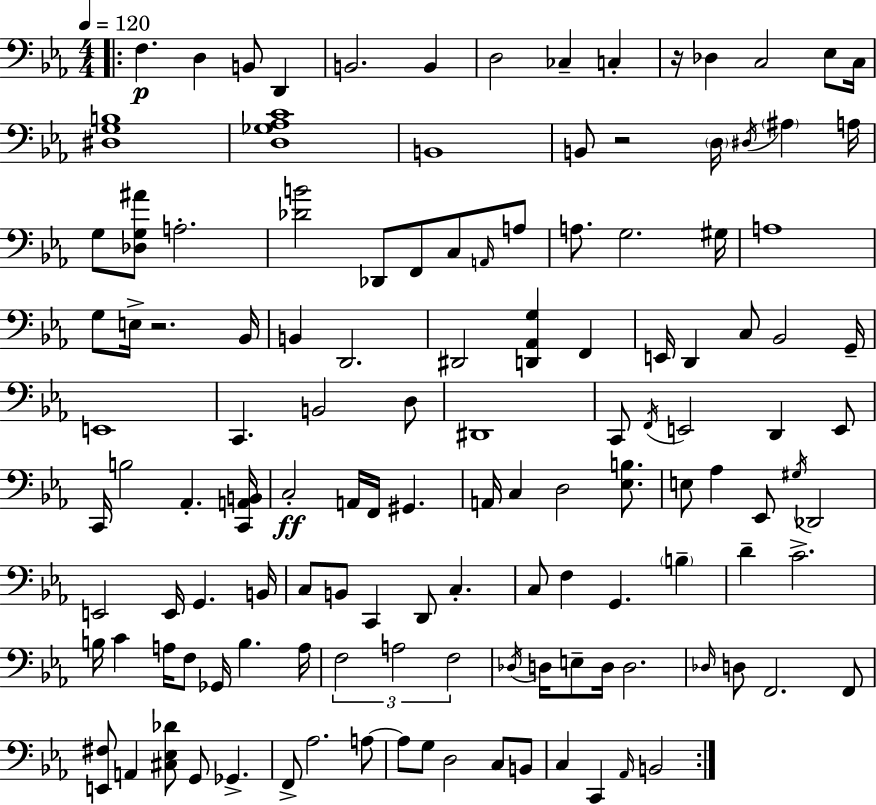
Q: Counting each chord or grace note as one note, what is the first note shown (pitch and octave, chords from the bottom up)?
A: F3